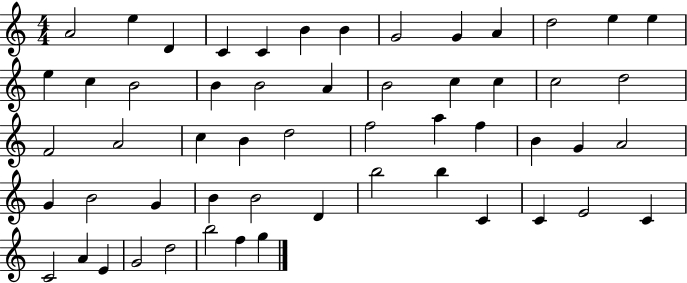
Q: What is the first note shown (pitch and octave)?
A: A4